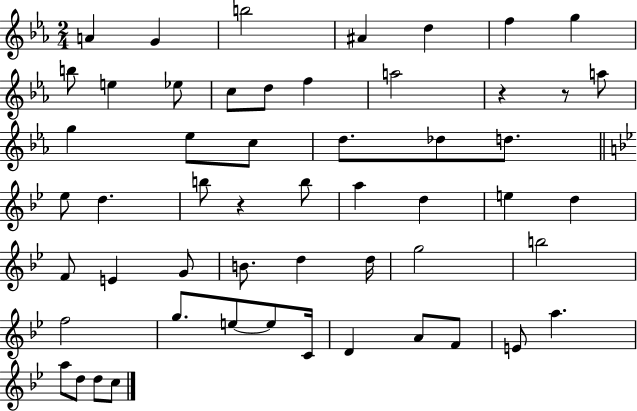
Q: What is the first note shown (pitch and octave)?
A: A4